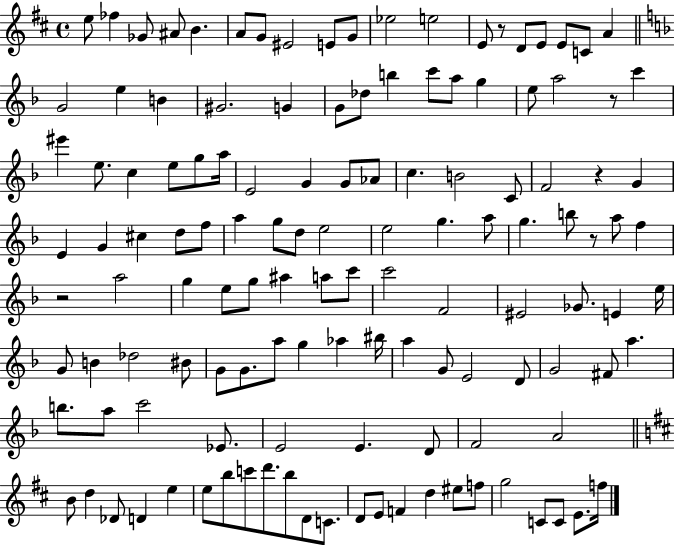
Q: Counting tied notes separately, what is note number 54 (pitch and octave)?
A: G5